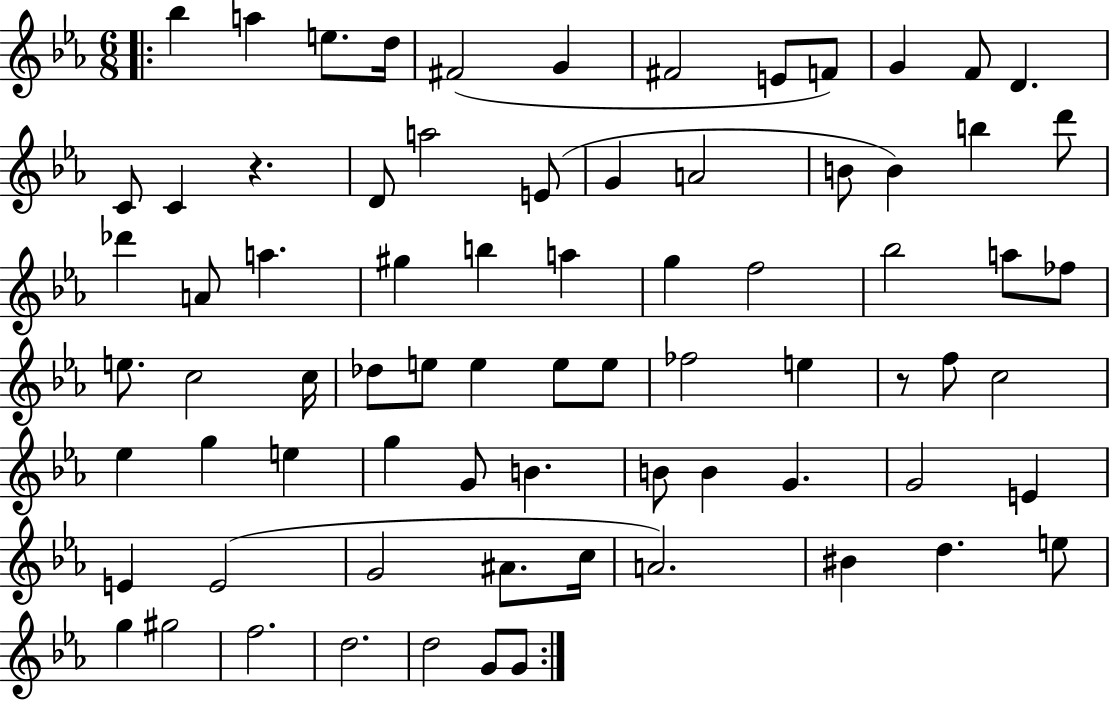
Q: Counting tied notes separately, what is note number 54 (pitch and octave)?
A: B4